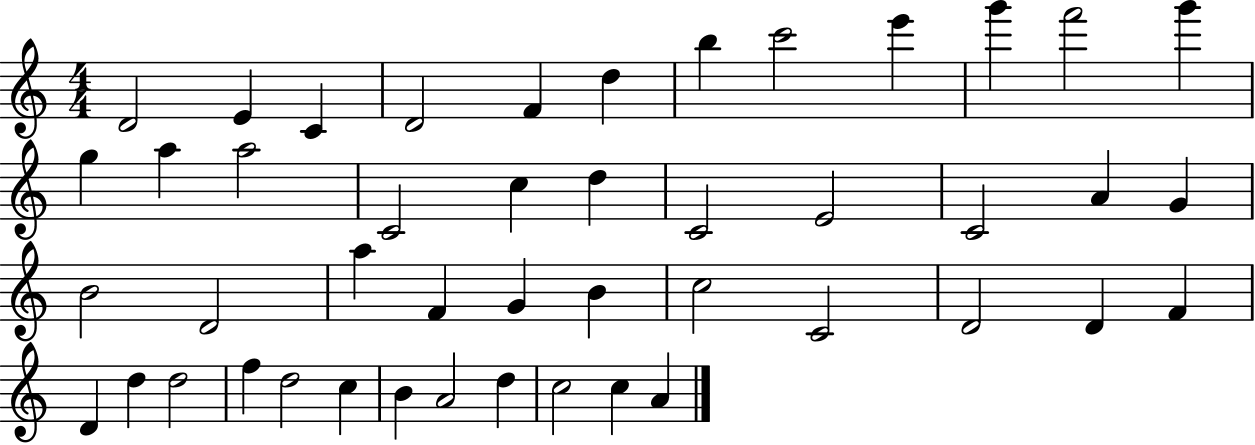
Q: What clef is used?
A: treble